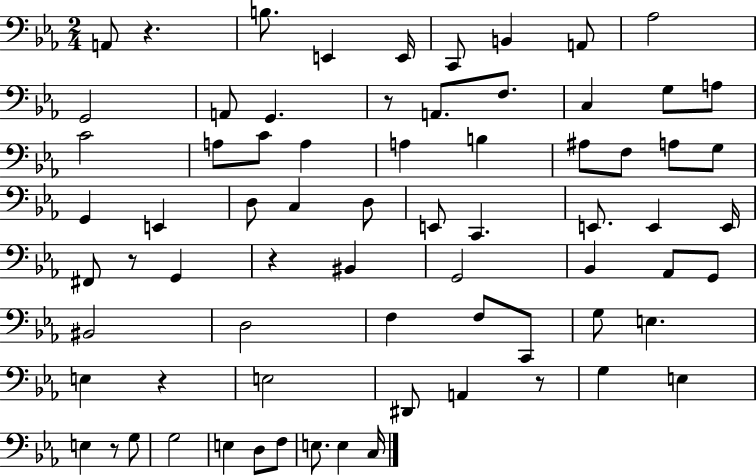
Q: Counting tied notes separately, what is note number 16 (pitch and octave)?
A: A3